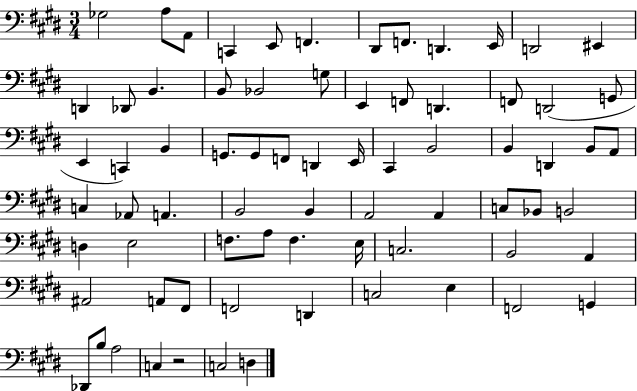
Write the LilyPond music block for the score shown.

{
  \clef bass
  \numericTimeSignature
  \time 3/4
  \key e \major
  ges2 a8 a,8 | c,4 e,8 f,4. | dis,8 f,8. d,4. e,16 | d,2 eis,4 | \break d,4 des,8 b,4. | b,8 bes,2 g8 | e,4 f,8 d,4. | f,8 d,2( g,8 | \break e,4 c,4) b,4 | g,8. g,8 f,8 d,4 e,16 | cis,4 b,2 | b,4 d,4 b,8 a,8 | \break c4 aes,8 a,4. | b,2 b,4 | a,2 a,4 | c8 bes,8 b,2 | \break d4 e2 | f8. a8 f4. e16 | c2. | b,2 a,4 | \break ais,2 a,8 fis,8 | f,2 d,4 | c2 e4 | f,2 g,4 | \break des,8 b8 a2 | c4 r2 | c2 d4 | \bar "|."
}